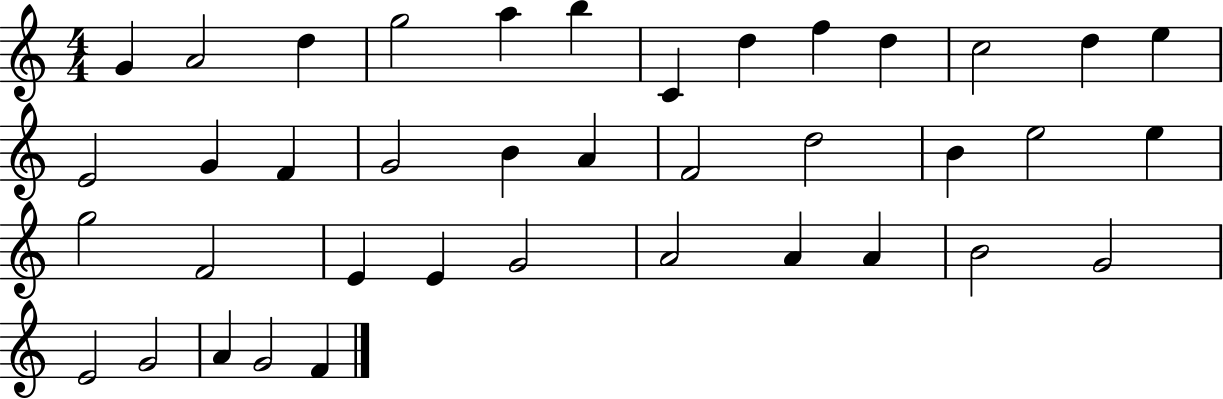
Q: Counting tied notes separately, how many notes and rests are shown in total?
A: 39